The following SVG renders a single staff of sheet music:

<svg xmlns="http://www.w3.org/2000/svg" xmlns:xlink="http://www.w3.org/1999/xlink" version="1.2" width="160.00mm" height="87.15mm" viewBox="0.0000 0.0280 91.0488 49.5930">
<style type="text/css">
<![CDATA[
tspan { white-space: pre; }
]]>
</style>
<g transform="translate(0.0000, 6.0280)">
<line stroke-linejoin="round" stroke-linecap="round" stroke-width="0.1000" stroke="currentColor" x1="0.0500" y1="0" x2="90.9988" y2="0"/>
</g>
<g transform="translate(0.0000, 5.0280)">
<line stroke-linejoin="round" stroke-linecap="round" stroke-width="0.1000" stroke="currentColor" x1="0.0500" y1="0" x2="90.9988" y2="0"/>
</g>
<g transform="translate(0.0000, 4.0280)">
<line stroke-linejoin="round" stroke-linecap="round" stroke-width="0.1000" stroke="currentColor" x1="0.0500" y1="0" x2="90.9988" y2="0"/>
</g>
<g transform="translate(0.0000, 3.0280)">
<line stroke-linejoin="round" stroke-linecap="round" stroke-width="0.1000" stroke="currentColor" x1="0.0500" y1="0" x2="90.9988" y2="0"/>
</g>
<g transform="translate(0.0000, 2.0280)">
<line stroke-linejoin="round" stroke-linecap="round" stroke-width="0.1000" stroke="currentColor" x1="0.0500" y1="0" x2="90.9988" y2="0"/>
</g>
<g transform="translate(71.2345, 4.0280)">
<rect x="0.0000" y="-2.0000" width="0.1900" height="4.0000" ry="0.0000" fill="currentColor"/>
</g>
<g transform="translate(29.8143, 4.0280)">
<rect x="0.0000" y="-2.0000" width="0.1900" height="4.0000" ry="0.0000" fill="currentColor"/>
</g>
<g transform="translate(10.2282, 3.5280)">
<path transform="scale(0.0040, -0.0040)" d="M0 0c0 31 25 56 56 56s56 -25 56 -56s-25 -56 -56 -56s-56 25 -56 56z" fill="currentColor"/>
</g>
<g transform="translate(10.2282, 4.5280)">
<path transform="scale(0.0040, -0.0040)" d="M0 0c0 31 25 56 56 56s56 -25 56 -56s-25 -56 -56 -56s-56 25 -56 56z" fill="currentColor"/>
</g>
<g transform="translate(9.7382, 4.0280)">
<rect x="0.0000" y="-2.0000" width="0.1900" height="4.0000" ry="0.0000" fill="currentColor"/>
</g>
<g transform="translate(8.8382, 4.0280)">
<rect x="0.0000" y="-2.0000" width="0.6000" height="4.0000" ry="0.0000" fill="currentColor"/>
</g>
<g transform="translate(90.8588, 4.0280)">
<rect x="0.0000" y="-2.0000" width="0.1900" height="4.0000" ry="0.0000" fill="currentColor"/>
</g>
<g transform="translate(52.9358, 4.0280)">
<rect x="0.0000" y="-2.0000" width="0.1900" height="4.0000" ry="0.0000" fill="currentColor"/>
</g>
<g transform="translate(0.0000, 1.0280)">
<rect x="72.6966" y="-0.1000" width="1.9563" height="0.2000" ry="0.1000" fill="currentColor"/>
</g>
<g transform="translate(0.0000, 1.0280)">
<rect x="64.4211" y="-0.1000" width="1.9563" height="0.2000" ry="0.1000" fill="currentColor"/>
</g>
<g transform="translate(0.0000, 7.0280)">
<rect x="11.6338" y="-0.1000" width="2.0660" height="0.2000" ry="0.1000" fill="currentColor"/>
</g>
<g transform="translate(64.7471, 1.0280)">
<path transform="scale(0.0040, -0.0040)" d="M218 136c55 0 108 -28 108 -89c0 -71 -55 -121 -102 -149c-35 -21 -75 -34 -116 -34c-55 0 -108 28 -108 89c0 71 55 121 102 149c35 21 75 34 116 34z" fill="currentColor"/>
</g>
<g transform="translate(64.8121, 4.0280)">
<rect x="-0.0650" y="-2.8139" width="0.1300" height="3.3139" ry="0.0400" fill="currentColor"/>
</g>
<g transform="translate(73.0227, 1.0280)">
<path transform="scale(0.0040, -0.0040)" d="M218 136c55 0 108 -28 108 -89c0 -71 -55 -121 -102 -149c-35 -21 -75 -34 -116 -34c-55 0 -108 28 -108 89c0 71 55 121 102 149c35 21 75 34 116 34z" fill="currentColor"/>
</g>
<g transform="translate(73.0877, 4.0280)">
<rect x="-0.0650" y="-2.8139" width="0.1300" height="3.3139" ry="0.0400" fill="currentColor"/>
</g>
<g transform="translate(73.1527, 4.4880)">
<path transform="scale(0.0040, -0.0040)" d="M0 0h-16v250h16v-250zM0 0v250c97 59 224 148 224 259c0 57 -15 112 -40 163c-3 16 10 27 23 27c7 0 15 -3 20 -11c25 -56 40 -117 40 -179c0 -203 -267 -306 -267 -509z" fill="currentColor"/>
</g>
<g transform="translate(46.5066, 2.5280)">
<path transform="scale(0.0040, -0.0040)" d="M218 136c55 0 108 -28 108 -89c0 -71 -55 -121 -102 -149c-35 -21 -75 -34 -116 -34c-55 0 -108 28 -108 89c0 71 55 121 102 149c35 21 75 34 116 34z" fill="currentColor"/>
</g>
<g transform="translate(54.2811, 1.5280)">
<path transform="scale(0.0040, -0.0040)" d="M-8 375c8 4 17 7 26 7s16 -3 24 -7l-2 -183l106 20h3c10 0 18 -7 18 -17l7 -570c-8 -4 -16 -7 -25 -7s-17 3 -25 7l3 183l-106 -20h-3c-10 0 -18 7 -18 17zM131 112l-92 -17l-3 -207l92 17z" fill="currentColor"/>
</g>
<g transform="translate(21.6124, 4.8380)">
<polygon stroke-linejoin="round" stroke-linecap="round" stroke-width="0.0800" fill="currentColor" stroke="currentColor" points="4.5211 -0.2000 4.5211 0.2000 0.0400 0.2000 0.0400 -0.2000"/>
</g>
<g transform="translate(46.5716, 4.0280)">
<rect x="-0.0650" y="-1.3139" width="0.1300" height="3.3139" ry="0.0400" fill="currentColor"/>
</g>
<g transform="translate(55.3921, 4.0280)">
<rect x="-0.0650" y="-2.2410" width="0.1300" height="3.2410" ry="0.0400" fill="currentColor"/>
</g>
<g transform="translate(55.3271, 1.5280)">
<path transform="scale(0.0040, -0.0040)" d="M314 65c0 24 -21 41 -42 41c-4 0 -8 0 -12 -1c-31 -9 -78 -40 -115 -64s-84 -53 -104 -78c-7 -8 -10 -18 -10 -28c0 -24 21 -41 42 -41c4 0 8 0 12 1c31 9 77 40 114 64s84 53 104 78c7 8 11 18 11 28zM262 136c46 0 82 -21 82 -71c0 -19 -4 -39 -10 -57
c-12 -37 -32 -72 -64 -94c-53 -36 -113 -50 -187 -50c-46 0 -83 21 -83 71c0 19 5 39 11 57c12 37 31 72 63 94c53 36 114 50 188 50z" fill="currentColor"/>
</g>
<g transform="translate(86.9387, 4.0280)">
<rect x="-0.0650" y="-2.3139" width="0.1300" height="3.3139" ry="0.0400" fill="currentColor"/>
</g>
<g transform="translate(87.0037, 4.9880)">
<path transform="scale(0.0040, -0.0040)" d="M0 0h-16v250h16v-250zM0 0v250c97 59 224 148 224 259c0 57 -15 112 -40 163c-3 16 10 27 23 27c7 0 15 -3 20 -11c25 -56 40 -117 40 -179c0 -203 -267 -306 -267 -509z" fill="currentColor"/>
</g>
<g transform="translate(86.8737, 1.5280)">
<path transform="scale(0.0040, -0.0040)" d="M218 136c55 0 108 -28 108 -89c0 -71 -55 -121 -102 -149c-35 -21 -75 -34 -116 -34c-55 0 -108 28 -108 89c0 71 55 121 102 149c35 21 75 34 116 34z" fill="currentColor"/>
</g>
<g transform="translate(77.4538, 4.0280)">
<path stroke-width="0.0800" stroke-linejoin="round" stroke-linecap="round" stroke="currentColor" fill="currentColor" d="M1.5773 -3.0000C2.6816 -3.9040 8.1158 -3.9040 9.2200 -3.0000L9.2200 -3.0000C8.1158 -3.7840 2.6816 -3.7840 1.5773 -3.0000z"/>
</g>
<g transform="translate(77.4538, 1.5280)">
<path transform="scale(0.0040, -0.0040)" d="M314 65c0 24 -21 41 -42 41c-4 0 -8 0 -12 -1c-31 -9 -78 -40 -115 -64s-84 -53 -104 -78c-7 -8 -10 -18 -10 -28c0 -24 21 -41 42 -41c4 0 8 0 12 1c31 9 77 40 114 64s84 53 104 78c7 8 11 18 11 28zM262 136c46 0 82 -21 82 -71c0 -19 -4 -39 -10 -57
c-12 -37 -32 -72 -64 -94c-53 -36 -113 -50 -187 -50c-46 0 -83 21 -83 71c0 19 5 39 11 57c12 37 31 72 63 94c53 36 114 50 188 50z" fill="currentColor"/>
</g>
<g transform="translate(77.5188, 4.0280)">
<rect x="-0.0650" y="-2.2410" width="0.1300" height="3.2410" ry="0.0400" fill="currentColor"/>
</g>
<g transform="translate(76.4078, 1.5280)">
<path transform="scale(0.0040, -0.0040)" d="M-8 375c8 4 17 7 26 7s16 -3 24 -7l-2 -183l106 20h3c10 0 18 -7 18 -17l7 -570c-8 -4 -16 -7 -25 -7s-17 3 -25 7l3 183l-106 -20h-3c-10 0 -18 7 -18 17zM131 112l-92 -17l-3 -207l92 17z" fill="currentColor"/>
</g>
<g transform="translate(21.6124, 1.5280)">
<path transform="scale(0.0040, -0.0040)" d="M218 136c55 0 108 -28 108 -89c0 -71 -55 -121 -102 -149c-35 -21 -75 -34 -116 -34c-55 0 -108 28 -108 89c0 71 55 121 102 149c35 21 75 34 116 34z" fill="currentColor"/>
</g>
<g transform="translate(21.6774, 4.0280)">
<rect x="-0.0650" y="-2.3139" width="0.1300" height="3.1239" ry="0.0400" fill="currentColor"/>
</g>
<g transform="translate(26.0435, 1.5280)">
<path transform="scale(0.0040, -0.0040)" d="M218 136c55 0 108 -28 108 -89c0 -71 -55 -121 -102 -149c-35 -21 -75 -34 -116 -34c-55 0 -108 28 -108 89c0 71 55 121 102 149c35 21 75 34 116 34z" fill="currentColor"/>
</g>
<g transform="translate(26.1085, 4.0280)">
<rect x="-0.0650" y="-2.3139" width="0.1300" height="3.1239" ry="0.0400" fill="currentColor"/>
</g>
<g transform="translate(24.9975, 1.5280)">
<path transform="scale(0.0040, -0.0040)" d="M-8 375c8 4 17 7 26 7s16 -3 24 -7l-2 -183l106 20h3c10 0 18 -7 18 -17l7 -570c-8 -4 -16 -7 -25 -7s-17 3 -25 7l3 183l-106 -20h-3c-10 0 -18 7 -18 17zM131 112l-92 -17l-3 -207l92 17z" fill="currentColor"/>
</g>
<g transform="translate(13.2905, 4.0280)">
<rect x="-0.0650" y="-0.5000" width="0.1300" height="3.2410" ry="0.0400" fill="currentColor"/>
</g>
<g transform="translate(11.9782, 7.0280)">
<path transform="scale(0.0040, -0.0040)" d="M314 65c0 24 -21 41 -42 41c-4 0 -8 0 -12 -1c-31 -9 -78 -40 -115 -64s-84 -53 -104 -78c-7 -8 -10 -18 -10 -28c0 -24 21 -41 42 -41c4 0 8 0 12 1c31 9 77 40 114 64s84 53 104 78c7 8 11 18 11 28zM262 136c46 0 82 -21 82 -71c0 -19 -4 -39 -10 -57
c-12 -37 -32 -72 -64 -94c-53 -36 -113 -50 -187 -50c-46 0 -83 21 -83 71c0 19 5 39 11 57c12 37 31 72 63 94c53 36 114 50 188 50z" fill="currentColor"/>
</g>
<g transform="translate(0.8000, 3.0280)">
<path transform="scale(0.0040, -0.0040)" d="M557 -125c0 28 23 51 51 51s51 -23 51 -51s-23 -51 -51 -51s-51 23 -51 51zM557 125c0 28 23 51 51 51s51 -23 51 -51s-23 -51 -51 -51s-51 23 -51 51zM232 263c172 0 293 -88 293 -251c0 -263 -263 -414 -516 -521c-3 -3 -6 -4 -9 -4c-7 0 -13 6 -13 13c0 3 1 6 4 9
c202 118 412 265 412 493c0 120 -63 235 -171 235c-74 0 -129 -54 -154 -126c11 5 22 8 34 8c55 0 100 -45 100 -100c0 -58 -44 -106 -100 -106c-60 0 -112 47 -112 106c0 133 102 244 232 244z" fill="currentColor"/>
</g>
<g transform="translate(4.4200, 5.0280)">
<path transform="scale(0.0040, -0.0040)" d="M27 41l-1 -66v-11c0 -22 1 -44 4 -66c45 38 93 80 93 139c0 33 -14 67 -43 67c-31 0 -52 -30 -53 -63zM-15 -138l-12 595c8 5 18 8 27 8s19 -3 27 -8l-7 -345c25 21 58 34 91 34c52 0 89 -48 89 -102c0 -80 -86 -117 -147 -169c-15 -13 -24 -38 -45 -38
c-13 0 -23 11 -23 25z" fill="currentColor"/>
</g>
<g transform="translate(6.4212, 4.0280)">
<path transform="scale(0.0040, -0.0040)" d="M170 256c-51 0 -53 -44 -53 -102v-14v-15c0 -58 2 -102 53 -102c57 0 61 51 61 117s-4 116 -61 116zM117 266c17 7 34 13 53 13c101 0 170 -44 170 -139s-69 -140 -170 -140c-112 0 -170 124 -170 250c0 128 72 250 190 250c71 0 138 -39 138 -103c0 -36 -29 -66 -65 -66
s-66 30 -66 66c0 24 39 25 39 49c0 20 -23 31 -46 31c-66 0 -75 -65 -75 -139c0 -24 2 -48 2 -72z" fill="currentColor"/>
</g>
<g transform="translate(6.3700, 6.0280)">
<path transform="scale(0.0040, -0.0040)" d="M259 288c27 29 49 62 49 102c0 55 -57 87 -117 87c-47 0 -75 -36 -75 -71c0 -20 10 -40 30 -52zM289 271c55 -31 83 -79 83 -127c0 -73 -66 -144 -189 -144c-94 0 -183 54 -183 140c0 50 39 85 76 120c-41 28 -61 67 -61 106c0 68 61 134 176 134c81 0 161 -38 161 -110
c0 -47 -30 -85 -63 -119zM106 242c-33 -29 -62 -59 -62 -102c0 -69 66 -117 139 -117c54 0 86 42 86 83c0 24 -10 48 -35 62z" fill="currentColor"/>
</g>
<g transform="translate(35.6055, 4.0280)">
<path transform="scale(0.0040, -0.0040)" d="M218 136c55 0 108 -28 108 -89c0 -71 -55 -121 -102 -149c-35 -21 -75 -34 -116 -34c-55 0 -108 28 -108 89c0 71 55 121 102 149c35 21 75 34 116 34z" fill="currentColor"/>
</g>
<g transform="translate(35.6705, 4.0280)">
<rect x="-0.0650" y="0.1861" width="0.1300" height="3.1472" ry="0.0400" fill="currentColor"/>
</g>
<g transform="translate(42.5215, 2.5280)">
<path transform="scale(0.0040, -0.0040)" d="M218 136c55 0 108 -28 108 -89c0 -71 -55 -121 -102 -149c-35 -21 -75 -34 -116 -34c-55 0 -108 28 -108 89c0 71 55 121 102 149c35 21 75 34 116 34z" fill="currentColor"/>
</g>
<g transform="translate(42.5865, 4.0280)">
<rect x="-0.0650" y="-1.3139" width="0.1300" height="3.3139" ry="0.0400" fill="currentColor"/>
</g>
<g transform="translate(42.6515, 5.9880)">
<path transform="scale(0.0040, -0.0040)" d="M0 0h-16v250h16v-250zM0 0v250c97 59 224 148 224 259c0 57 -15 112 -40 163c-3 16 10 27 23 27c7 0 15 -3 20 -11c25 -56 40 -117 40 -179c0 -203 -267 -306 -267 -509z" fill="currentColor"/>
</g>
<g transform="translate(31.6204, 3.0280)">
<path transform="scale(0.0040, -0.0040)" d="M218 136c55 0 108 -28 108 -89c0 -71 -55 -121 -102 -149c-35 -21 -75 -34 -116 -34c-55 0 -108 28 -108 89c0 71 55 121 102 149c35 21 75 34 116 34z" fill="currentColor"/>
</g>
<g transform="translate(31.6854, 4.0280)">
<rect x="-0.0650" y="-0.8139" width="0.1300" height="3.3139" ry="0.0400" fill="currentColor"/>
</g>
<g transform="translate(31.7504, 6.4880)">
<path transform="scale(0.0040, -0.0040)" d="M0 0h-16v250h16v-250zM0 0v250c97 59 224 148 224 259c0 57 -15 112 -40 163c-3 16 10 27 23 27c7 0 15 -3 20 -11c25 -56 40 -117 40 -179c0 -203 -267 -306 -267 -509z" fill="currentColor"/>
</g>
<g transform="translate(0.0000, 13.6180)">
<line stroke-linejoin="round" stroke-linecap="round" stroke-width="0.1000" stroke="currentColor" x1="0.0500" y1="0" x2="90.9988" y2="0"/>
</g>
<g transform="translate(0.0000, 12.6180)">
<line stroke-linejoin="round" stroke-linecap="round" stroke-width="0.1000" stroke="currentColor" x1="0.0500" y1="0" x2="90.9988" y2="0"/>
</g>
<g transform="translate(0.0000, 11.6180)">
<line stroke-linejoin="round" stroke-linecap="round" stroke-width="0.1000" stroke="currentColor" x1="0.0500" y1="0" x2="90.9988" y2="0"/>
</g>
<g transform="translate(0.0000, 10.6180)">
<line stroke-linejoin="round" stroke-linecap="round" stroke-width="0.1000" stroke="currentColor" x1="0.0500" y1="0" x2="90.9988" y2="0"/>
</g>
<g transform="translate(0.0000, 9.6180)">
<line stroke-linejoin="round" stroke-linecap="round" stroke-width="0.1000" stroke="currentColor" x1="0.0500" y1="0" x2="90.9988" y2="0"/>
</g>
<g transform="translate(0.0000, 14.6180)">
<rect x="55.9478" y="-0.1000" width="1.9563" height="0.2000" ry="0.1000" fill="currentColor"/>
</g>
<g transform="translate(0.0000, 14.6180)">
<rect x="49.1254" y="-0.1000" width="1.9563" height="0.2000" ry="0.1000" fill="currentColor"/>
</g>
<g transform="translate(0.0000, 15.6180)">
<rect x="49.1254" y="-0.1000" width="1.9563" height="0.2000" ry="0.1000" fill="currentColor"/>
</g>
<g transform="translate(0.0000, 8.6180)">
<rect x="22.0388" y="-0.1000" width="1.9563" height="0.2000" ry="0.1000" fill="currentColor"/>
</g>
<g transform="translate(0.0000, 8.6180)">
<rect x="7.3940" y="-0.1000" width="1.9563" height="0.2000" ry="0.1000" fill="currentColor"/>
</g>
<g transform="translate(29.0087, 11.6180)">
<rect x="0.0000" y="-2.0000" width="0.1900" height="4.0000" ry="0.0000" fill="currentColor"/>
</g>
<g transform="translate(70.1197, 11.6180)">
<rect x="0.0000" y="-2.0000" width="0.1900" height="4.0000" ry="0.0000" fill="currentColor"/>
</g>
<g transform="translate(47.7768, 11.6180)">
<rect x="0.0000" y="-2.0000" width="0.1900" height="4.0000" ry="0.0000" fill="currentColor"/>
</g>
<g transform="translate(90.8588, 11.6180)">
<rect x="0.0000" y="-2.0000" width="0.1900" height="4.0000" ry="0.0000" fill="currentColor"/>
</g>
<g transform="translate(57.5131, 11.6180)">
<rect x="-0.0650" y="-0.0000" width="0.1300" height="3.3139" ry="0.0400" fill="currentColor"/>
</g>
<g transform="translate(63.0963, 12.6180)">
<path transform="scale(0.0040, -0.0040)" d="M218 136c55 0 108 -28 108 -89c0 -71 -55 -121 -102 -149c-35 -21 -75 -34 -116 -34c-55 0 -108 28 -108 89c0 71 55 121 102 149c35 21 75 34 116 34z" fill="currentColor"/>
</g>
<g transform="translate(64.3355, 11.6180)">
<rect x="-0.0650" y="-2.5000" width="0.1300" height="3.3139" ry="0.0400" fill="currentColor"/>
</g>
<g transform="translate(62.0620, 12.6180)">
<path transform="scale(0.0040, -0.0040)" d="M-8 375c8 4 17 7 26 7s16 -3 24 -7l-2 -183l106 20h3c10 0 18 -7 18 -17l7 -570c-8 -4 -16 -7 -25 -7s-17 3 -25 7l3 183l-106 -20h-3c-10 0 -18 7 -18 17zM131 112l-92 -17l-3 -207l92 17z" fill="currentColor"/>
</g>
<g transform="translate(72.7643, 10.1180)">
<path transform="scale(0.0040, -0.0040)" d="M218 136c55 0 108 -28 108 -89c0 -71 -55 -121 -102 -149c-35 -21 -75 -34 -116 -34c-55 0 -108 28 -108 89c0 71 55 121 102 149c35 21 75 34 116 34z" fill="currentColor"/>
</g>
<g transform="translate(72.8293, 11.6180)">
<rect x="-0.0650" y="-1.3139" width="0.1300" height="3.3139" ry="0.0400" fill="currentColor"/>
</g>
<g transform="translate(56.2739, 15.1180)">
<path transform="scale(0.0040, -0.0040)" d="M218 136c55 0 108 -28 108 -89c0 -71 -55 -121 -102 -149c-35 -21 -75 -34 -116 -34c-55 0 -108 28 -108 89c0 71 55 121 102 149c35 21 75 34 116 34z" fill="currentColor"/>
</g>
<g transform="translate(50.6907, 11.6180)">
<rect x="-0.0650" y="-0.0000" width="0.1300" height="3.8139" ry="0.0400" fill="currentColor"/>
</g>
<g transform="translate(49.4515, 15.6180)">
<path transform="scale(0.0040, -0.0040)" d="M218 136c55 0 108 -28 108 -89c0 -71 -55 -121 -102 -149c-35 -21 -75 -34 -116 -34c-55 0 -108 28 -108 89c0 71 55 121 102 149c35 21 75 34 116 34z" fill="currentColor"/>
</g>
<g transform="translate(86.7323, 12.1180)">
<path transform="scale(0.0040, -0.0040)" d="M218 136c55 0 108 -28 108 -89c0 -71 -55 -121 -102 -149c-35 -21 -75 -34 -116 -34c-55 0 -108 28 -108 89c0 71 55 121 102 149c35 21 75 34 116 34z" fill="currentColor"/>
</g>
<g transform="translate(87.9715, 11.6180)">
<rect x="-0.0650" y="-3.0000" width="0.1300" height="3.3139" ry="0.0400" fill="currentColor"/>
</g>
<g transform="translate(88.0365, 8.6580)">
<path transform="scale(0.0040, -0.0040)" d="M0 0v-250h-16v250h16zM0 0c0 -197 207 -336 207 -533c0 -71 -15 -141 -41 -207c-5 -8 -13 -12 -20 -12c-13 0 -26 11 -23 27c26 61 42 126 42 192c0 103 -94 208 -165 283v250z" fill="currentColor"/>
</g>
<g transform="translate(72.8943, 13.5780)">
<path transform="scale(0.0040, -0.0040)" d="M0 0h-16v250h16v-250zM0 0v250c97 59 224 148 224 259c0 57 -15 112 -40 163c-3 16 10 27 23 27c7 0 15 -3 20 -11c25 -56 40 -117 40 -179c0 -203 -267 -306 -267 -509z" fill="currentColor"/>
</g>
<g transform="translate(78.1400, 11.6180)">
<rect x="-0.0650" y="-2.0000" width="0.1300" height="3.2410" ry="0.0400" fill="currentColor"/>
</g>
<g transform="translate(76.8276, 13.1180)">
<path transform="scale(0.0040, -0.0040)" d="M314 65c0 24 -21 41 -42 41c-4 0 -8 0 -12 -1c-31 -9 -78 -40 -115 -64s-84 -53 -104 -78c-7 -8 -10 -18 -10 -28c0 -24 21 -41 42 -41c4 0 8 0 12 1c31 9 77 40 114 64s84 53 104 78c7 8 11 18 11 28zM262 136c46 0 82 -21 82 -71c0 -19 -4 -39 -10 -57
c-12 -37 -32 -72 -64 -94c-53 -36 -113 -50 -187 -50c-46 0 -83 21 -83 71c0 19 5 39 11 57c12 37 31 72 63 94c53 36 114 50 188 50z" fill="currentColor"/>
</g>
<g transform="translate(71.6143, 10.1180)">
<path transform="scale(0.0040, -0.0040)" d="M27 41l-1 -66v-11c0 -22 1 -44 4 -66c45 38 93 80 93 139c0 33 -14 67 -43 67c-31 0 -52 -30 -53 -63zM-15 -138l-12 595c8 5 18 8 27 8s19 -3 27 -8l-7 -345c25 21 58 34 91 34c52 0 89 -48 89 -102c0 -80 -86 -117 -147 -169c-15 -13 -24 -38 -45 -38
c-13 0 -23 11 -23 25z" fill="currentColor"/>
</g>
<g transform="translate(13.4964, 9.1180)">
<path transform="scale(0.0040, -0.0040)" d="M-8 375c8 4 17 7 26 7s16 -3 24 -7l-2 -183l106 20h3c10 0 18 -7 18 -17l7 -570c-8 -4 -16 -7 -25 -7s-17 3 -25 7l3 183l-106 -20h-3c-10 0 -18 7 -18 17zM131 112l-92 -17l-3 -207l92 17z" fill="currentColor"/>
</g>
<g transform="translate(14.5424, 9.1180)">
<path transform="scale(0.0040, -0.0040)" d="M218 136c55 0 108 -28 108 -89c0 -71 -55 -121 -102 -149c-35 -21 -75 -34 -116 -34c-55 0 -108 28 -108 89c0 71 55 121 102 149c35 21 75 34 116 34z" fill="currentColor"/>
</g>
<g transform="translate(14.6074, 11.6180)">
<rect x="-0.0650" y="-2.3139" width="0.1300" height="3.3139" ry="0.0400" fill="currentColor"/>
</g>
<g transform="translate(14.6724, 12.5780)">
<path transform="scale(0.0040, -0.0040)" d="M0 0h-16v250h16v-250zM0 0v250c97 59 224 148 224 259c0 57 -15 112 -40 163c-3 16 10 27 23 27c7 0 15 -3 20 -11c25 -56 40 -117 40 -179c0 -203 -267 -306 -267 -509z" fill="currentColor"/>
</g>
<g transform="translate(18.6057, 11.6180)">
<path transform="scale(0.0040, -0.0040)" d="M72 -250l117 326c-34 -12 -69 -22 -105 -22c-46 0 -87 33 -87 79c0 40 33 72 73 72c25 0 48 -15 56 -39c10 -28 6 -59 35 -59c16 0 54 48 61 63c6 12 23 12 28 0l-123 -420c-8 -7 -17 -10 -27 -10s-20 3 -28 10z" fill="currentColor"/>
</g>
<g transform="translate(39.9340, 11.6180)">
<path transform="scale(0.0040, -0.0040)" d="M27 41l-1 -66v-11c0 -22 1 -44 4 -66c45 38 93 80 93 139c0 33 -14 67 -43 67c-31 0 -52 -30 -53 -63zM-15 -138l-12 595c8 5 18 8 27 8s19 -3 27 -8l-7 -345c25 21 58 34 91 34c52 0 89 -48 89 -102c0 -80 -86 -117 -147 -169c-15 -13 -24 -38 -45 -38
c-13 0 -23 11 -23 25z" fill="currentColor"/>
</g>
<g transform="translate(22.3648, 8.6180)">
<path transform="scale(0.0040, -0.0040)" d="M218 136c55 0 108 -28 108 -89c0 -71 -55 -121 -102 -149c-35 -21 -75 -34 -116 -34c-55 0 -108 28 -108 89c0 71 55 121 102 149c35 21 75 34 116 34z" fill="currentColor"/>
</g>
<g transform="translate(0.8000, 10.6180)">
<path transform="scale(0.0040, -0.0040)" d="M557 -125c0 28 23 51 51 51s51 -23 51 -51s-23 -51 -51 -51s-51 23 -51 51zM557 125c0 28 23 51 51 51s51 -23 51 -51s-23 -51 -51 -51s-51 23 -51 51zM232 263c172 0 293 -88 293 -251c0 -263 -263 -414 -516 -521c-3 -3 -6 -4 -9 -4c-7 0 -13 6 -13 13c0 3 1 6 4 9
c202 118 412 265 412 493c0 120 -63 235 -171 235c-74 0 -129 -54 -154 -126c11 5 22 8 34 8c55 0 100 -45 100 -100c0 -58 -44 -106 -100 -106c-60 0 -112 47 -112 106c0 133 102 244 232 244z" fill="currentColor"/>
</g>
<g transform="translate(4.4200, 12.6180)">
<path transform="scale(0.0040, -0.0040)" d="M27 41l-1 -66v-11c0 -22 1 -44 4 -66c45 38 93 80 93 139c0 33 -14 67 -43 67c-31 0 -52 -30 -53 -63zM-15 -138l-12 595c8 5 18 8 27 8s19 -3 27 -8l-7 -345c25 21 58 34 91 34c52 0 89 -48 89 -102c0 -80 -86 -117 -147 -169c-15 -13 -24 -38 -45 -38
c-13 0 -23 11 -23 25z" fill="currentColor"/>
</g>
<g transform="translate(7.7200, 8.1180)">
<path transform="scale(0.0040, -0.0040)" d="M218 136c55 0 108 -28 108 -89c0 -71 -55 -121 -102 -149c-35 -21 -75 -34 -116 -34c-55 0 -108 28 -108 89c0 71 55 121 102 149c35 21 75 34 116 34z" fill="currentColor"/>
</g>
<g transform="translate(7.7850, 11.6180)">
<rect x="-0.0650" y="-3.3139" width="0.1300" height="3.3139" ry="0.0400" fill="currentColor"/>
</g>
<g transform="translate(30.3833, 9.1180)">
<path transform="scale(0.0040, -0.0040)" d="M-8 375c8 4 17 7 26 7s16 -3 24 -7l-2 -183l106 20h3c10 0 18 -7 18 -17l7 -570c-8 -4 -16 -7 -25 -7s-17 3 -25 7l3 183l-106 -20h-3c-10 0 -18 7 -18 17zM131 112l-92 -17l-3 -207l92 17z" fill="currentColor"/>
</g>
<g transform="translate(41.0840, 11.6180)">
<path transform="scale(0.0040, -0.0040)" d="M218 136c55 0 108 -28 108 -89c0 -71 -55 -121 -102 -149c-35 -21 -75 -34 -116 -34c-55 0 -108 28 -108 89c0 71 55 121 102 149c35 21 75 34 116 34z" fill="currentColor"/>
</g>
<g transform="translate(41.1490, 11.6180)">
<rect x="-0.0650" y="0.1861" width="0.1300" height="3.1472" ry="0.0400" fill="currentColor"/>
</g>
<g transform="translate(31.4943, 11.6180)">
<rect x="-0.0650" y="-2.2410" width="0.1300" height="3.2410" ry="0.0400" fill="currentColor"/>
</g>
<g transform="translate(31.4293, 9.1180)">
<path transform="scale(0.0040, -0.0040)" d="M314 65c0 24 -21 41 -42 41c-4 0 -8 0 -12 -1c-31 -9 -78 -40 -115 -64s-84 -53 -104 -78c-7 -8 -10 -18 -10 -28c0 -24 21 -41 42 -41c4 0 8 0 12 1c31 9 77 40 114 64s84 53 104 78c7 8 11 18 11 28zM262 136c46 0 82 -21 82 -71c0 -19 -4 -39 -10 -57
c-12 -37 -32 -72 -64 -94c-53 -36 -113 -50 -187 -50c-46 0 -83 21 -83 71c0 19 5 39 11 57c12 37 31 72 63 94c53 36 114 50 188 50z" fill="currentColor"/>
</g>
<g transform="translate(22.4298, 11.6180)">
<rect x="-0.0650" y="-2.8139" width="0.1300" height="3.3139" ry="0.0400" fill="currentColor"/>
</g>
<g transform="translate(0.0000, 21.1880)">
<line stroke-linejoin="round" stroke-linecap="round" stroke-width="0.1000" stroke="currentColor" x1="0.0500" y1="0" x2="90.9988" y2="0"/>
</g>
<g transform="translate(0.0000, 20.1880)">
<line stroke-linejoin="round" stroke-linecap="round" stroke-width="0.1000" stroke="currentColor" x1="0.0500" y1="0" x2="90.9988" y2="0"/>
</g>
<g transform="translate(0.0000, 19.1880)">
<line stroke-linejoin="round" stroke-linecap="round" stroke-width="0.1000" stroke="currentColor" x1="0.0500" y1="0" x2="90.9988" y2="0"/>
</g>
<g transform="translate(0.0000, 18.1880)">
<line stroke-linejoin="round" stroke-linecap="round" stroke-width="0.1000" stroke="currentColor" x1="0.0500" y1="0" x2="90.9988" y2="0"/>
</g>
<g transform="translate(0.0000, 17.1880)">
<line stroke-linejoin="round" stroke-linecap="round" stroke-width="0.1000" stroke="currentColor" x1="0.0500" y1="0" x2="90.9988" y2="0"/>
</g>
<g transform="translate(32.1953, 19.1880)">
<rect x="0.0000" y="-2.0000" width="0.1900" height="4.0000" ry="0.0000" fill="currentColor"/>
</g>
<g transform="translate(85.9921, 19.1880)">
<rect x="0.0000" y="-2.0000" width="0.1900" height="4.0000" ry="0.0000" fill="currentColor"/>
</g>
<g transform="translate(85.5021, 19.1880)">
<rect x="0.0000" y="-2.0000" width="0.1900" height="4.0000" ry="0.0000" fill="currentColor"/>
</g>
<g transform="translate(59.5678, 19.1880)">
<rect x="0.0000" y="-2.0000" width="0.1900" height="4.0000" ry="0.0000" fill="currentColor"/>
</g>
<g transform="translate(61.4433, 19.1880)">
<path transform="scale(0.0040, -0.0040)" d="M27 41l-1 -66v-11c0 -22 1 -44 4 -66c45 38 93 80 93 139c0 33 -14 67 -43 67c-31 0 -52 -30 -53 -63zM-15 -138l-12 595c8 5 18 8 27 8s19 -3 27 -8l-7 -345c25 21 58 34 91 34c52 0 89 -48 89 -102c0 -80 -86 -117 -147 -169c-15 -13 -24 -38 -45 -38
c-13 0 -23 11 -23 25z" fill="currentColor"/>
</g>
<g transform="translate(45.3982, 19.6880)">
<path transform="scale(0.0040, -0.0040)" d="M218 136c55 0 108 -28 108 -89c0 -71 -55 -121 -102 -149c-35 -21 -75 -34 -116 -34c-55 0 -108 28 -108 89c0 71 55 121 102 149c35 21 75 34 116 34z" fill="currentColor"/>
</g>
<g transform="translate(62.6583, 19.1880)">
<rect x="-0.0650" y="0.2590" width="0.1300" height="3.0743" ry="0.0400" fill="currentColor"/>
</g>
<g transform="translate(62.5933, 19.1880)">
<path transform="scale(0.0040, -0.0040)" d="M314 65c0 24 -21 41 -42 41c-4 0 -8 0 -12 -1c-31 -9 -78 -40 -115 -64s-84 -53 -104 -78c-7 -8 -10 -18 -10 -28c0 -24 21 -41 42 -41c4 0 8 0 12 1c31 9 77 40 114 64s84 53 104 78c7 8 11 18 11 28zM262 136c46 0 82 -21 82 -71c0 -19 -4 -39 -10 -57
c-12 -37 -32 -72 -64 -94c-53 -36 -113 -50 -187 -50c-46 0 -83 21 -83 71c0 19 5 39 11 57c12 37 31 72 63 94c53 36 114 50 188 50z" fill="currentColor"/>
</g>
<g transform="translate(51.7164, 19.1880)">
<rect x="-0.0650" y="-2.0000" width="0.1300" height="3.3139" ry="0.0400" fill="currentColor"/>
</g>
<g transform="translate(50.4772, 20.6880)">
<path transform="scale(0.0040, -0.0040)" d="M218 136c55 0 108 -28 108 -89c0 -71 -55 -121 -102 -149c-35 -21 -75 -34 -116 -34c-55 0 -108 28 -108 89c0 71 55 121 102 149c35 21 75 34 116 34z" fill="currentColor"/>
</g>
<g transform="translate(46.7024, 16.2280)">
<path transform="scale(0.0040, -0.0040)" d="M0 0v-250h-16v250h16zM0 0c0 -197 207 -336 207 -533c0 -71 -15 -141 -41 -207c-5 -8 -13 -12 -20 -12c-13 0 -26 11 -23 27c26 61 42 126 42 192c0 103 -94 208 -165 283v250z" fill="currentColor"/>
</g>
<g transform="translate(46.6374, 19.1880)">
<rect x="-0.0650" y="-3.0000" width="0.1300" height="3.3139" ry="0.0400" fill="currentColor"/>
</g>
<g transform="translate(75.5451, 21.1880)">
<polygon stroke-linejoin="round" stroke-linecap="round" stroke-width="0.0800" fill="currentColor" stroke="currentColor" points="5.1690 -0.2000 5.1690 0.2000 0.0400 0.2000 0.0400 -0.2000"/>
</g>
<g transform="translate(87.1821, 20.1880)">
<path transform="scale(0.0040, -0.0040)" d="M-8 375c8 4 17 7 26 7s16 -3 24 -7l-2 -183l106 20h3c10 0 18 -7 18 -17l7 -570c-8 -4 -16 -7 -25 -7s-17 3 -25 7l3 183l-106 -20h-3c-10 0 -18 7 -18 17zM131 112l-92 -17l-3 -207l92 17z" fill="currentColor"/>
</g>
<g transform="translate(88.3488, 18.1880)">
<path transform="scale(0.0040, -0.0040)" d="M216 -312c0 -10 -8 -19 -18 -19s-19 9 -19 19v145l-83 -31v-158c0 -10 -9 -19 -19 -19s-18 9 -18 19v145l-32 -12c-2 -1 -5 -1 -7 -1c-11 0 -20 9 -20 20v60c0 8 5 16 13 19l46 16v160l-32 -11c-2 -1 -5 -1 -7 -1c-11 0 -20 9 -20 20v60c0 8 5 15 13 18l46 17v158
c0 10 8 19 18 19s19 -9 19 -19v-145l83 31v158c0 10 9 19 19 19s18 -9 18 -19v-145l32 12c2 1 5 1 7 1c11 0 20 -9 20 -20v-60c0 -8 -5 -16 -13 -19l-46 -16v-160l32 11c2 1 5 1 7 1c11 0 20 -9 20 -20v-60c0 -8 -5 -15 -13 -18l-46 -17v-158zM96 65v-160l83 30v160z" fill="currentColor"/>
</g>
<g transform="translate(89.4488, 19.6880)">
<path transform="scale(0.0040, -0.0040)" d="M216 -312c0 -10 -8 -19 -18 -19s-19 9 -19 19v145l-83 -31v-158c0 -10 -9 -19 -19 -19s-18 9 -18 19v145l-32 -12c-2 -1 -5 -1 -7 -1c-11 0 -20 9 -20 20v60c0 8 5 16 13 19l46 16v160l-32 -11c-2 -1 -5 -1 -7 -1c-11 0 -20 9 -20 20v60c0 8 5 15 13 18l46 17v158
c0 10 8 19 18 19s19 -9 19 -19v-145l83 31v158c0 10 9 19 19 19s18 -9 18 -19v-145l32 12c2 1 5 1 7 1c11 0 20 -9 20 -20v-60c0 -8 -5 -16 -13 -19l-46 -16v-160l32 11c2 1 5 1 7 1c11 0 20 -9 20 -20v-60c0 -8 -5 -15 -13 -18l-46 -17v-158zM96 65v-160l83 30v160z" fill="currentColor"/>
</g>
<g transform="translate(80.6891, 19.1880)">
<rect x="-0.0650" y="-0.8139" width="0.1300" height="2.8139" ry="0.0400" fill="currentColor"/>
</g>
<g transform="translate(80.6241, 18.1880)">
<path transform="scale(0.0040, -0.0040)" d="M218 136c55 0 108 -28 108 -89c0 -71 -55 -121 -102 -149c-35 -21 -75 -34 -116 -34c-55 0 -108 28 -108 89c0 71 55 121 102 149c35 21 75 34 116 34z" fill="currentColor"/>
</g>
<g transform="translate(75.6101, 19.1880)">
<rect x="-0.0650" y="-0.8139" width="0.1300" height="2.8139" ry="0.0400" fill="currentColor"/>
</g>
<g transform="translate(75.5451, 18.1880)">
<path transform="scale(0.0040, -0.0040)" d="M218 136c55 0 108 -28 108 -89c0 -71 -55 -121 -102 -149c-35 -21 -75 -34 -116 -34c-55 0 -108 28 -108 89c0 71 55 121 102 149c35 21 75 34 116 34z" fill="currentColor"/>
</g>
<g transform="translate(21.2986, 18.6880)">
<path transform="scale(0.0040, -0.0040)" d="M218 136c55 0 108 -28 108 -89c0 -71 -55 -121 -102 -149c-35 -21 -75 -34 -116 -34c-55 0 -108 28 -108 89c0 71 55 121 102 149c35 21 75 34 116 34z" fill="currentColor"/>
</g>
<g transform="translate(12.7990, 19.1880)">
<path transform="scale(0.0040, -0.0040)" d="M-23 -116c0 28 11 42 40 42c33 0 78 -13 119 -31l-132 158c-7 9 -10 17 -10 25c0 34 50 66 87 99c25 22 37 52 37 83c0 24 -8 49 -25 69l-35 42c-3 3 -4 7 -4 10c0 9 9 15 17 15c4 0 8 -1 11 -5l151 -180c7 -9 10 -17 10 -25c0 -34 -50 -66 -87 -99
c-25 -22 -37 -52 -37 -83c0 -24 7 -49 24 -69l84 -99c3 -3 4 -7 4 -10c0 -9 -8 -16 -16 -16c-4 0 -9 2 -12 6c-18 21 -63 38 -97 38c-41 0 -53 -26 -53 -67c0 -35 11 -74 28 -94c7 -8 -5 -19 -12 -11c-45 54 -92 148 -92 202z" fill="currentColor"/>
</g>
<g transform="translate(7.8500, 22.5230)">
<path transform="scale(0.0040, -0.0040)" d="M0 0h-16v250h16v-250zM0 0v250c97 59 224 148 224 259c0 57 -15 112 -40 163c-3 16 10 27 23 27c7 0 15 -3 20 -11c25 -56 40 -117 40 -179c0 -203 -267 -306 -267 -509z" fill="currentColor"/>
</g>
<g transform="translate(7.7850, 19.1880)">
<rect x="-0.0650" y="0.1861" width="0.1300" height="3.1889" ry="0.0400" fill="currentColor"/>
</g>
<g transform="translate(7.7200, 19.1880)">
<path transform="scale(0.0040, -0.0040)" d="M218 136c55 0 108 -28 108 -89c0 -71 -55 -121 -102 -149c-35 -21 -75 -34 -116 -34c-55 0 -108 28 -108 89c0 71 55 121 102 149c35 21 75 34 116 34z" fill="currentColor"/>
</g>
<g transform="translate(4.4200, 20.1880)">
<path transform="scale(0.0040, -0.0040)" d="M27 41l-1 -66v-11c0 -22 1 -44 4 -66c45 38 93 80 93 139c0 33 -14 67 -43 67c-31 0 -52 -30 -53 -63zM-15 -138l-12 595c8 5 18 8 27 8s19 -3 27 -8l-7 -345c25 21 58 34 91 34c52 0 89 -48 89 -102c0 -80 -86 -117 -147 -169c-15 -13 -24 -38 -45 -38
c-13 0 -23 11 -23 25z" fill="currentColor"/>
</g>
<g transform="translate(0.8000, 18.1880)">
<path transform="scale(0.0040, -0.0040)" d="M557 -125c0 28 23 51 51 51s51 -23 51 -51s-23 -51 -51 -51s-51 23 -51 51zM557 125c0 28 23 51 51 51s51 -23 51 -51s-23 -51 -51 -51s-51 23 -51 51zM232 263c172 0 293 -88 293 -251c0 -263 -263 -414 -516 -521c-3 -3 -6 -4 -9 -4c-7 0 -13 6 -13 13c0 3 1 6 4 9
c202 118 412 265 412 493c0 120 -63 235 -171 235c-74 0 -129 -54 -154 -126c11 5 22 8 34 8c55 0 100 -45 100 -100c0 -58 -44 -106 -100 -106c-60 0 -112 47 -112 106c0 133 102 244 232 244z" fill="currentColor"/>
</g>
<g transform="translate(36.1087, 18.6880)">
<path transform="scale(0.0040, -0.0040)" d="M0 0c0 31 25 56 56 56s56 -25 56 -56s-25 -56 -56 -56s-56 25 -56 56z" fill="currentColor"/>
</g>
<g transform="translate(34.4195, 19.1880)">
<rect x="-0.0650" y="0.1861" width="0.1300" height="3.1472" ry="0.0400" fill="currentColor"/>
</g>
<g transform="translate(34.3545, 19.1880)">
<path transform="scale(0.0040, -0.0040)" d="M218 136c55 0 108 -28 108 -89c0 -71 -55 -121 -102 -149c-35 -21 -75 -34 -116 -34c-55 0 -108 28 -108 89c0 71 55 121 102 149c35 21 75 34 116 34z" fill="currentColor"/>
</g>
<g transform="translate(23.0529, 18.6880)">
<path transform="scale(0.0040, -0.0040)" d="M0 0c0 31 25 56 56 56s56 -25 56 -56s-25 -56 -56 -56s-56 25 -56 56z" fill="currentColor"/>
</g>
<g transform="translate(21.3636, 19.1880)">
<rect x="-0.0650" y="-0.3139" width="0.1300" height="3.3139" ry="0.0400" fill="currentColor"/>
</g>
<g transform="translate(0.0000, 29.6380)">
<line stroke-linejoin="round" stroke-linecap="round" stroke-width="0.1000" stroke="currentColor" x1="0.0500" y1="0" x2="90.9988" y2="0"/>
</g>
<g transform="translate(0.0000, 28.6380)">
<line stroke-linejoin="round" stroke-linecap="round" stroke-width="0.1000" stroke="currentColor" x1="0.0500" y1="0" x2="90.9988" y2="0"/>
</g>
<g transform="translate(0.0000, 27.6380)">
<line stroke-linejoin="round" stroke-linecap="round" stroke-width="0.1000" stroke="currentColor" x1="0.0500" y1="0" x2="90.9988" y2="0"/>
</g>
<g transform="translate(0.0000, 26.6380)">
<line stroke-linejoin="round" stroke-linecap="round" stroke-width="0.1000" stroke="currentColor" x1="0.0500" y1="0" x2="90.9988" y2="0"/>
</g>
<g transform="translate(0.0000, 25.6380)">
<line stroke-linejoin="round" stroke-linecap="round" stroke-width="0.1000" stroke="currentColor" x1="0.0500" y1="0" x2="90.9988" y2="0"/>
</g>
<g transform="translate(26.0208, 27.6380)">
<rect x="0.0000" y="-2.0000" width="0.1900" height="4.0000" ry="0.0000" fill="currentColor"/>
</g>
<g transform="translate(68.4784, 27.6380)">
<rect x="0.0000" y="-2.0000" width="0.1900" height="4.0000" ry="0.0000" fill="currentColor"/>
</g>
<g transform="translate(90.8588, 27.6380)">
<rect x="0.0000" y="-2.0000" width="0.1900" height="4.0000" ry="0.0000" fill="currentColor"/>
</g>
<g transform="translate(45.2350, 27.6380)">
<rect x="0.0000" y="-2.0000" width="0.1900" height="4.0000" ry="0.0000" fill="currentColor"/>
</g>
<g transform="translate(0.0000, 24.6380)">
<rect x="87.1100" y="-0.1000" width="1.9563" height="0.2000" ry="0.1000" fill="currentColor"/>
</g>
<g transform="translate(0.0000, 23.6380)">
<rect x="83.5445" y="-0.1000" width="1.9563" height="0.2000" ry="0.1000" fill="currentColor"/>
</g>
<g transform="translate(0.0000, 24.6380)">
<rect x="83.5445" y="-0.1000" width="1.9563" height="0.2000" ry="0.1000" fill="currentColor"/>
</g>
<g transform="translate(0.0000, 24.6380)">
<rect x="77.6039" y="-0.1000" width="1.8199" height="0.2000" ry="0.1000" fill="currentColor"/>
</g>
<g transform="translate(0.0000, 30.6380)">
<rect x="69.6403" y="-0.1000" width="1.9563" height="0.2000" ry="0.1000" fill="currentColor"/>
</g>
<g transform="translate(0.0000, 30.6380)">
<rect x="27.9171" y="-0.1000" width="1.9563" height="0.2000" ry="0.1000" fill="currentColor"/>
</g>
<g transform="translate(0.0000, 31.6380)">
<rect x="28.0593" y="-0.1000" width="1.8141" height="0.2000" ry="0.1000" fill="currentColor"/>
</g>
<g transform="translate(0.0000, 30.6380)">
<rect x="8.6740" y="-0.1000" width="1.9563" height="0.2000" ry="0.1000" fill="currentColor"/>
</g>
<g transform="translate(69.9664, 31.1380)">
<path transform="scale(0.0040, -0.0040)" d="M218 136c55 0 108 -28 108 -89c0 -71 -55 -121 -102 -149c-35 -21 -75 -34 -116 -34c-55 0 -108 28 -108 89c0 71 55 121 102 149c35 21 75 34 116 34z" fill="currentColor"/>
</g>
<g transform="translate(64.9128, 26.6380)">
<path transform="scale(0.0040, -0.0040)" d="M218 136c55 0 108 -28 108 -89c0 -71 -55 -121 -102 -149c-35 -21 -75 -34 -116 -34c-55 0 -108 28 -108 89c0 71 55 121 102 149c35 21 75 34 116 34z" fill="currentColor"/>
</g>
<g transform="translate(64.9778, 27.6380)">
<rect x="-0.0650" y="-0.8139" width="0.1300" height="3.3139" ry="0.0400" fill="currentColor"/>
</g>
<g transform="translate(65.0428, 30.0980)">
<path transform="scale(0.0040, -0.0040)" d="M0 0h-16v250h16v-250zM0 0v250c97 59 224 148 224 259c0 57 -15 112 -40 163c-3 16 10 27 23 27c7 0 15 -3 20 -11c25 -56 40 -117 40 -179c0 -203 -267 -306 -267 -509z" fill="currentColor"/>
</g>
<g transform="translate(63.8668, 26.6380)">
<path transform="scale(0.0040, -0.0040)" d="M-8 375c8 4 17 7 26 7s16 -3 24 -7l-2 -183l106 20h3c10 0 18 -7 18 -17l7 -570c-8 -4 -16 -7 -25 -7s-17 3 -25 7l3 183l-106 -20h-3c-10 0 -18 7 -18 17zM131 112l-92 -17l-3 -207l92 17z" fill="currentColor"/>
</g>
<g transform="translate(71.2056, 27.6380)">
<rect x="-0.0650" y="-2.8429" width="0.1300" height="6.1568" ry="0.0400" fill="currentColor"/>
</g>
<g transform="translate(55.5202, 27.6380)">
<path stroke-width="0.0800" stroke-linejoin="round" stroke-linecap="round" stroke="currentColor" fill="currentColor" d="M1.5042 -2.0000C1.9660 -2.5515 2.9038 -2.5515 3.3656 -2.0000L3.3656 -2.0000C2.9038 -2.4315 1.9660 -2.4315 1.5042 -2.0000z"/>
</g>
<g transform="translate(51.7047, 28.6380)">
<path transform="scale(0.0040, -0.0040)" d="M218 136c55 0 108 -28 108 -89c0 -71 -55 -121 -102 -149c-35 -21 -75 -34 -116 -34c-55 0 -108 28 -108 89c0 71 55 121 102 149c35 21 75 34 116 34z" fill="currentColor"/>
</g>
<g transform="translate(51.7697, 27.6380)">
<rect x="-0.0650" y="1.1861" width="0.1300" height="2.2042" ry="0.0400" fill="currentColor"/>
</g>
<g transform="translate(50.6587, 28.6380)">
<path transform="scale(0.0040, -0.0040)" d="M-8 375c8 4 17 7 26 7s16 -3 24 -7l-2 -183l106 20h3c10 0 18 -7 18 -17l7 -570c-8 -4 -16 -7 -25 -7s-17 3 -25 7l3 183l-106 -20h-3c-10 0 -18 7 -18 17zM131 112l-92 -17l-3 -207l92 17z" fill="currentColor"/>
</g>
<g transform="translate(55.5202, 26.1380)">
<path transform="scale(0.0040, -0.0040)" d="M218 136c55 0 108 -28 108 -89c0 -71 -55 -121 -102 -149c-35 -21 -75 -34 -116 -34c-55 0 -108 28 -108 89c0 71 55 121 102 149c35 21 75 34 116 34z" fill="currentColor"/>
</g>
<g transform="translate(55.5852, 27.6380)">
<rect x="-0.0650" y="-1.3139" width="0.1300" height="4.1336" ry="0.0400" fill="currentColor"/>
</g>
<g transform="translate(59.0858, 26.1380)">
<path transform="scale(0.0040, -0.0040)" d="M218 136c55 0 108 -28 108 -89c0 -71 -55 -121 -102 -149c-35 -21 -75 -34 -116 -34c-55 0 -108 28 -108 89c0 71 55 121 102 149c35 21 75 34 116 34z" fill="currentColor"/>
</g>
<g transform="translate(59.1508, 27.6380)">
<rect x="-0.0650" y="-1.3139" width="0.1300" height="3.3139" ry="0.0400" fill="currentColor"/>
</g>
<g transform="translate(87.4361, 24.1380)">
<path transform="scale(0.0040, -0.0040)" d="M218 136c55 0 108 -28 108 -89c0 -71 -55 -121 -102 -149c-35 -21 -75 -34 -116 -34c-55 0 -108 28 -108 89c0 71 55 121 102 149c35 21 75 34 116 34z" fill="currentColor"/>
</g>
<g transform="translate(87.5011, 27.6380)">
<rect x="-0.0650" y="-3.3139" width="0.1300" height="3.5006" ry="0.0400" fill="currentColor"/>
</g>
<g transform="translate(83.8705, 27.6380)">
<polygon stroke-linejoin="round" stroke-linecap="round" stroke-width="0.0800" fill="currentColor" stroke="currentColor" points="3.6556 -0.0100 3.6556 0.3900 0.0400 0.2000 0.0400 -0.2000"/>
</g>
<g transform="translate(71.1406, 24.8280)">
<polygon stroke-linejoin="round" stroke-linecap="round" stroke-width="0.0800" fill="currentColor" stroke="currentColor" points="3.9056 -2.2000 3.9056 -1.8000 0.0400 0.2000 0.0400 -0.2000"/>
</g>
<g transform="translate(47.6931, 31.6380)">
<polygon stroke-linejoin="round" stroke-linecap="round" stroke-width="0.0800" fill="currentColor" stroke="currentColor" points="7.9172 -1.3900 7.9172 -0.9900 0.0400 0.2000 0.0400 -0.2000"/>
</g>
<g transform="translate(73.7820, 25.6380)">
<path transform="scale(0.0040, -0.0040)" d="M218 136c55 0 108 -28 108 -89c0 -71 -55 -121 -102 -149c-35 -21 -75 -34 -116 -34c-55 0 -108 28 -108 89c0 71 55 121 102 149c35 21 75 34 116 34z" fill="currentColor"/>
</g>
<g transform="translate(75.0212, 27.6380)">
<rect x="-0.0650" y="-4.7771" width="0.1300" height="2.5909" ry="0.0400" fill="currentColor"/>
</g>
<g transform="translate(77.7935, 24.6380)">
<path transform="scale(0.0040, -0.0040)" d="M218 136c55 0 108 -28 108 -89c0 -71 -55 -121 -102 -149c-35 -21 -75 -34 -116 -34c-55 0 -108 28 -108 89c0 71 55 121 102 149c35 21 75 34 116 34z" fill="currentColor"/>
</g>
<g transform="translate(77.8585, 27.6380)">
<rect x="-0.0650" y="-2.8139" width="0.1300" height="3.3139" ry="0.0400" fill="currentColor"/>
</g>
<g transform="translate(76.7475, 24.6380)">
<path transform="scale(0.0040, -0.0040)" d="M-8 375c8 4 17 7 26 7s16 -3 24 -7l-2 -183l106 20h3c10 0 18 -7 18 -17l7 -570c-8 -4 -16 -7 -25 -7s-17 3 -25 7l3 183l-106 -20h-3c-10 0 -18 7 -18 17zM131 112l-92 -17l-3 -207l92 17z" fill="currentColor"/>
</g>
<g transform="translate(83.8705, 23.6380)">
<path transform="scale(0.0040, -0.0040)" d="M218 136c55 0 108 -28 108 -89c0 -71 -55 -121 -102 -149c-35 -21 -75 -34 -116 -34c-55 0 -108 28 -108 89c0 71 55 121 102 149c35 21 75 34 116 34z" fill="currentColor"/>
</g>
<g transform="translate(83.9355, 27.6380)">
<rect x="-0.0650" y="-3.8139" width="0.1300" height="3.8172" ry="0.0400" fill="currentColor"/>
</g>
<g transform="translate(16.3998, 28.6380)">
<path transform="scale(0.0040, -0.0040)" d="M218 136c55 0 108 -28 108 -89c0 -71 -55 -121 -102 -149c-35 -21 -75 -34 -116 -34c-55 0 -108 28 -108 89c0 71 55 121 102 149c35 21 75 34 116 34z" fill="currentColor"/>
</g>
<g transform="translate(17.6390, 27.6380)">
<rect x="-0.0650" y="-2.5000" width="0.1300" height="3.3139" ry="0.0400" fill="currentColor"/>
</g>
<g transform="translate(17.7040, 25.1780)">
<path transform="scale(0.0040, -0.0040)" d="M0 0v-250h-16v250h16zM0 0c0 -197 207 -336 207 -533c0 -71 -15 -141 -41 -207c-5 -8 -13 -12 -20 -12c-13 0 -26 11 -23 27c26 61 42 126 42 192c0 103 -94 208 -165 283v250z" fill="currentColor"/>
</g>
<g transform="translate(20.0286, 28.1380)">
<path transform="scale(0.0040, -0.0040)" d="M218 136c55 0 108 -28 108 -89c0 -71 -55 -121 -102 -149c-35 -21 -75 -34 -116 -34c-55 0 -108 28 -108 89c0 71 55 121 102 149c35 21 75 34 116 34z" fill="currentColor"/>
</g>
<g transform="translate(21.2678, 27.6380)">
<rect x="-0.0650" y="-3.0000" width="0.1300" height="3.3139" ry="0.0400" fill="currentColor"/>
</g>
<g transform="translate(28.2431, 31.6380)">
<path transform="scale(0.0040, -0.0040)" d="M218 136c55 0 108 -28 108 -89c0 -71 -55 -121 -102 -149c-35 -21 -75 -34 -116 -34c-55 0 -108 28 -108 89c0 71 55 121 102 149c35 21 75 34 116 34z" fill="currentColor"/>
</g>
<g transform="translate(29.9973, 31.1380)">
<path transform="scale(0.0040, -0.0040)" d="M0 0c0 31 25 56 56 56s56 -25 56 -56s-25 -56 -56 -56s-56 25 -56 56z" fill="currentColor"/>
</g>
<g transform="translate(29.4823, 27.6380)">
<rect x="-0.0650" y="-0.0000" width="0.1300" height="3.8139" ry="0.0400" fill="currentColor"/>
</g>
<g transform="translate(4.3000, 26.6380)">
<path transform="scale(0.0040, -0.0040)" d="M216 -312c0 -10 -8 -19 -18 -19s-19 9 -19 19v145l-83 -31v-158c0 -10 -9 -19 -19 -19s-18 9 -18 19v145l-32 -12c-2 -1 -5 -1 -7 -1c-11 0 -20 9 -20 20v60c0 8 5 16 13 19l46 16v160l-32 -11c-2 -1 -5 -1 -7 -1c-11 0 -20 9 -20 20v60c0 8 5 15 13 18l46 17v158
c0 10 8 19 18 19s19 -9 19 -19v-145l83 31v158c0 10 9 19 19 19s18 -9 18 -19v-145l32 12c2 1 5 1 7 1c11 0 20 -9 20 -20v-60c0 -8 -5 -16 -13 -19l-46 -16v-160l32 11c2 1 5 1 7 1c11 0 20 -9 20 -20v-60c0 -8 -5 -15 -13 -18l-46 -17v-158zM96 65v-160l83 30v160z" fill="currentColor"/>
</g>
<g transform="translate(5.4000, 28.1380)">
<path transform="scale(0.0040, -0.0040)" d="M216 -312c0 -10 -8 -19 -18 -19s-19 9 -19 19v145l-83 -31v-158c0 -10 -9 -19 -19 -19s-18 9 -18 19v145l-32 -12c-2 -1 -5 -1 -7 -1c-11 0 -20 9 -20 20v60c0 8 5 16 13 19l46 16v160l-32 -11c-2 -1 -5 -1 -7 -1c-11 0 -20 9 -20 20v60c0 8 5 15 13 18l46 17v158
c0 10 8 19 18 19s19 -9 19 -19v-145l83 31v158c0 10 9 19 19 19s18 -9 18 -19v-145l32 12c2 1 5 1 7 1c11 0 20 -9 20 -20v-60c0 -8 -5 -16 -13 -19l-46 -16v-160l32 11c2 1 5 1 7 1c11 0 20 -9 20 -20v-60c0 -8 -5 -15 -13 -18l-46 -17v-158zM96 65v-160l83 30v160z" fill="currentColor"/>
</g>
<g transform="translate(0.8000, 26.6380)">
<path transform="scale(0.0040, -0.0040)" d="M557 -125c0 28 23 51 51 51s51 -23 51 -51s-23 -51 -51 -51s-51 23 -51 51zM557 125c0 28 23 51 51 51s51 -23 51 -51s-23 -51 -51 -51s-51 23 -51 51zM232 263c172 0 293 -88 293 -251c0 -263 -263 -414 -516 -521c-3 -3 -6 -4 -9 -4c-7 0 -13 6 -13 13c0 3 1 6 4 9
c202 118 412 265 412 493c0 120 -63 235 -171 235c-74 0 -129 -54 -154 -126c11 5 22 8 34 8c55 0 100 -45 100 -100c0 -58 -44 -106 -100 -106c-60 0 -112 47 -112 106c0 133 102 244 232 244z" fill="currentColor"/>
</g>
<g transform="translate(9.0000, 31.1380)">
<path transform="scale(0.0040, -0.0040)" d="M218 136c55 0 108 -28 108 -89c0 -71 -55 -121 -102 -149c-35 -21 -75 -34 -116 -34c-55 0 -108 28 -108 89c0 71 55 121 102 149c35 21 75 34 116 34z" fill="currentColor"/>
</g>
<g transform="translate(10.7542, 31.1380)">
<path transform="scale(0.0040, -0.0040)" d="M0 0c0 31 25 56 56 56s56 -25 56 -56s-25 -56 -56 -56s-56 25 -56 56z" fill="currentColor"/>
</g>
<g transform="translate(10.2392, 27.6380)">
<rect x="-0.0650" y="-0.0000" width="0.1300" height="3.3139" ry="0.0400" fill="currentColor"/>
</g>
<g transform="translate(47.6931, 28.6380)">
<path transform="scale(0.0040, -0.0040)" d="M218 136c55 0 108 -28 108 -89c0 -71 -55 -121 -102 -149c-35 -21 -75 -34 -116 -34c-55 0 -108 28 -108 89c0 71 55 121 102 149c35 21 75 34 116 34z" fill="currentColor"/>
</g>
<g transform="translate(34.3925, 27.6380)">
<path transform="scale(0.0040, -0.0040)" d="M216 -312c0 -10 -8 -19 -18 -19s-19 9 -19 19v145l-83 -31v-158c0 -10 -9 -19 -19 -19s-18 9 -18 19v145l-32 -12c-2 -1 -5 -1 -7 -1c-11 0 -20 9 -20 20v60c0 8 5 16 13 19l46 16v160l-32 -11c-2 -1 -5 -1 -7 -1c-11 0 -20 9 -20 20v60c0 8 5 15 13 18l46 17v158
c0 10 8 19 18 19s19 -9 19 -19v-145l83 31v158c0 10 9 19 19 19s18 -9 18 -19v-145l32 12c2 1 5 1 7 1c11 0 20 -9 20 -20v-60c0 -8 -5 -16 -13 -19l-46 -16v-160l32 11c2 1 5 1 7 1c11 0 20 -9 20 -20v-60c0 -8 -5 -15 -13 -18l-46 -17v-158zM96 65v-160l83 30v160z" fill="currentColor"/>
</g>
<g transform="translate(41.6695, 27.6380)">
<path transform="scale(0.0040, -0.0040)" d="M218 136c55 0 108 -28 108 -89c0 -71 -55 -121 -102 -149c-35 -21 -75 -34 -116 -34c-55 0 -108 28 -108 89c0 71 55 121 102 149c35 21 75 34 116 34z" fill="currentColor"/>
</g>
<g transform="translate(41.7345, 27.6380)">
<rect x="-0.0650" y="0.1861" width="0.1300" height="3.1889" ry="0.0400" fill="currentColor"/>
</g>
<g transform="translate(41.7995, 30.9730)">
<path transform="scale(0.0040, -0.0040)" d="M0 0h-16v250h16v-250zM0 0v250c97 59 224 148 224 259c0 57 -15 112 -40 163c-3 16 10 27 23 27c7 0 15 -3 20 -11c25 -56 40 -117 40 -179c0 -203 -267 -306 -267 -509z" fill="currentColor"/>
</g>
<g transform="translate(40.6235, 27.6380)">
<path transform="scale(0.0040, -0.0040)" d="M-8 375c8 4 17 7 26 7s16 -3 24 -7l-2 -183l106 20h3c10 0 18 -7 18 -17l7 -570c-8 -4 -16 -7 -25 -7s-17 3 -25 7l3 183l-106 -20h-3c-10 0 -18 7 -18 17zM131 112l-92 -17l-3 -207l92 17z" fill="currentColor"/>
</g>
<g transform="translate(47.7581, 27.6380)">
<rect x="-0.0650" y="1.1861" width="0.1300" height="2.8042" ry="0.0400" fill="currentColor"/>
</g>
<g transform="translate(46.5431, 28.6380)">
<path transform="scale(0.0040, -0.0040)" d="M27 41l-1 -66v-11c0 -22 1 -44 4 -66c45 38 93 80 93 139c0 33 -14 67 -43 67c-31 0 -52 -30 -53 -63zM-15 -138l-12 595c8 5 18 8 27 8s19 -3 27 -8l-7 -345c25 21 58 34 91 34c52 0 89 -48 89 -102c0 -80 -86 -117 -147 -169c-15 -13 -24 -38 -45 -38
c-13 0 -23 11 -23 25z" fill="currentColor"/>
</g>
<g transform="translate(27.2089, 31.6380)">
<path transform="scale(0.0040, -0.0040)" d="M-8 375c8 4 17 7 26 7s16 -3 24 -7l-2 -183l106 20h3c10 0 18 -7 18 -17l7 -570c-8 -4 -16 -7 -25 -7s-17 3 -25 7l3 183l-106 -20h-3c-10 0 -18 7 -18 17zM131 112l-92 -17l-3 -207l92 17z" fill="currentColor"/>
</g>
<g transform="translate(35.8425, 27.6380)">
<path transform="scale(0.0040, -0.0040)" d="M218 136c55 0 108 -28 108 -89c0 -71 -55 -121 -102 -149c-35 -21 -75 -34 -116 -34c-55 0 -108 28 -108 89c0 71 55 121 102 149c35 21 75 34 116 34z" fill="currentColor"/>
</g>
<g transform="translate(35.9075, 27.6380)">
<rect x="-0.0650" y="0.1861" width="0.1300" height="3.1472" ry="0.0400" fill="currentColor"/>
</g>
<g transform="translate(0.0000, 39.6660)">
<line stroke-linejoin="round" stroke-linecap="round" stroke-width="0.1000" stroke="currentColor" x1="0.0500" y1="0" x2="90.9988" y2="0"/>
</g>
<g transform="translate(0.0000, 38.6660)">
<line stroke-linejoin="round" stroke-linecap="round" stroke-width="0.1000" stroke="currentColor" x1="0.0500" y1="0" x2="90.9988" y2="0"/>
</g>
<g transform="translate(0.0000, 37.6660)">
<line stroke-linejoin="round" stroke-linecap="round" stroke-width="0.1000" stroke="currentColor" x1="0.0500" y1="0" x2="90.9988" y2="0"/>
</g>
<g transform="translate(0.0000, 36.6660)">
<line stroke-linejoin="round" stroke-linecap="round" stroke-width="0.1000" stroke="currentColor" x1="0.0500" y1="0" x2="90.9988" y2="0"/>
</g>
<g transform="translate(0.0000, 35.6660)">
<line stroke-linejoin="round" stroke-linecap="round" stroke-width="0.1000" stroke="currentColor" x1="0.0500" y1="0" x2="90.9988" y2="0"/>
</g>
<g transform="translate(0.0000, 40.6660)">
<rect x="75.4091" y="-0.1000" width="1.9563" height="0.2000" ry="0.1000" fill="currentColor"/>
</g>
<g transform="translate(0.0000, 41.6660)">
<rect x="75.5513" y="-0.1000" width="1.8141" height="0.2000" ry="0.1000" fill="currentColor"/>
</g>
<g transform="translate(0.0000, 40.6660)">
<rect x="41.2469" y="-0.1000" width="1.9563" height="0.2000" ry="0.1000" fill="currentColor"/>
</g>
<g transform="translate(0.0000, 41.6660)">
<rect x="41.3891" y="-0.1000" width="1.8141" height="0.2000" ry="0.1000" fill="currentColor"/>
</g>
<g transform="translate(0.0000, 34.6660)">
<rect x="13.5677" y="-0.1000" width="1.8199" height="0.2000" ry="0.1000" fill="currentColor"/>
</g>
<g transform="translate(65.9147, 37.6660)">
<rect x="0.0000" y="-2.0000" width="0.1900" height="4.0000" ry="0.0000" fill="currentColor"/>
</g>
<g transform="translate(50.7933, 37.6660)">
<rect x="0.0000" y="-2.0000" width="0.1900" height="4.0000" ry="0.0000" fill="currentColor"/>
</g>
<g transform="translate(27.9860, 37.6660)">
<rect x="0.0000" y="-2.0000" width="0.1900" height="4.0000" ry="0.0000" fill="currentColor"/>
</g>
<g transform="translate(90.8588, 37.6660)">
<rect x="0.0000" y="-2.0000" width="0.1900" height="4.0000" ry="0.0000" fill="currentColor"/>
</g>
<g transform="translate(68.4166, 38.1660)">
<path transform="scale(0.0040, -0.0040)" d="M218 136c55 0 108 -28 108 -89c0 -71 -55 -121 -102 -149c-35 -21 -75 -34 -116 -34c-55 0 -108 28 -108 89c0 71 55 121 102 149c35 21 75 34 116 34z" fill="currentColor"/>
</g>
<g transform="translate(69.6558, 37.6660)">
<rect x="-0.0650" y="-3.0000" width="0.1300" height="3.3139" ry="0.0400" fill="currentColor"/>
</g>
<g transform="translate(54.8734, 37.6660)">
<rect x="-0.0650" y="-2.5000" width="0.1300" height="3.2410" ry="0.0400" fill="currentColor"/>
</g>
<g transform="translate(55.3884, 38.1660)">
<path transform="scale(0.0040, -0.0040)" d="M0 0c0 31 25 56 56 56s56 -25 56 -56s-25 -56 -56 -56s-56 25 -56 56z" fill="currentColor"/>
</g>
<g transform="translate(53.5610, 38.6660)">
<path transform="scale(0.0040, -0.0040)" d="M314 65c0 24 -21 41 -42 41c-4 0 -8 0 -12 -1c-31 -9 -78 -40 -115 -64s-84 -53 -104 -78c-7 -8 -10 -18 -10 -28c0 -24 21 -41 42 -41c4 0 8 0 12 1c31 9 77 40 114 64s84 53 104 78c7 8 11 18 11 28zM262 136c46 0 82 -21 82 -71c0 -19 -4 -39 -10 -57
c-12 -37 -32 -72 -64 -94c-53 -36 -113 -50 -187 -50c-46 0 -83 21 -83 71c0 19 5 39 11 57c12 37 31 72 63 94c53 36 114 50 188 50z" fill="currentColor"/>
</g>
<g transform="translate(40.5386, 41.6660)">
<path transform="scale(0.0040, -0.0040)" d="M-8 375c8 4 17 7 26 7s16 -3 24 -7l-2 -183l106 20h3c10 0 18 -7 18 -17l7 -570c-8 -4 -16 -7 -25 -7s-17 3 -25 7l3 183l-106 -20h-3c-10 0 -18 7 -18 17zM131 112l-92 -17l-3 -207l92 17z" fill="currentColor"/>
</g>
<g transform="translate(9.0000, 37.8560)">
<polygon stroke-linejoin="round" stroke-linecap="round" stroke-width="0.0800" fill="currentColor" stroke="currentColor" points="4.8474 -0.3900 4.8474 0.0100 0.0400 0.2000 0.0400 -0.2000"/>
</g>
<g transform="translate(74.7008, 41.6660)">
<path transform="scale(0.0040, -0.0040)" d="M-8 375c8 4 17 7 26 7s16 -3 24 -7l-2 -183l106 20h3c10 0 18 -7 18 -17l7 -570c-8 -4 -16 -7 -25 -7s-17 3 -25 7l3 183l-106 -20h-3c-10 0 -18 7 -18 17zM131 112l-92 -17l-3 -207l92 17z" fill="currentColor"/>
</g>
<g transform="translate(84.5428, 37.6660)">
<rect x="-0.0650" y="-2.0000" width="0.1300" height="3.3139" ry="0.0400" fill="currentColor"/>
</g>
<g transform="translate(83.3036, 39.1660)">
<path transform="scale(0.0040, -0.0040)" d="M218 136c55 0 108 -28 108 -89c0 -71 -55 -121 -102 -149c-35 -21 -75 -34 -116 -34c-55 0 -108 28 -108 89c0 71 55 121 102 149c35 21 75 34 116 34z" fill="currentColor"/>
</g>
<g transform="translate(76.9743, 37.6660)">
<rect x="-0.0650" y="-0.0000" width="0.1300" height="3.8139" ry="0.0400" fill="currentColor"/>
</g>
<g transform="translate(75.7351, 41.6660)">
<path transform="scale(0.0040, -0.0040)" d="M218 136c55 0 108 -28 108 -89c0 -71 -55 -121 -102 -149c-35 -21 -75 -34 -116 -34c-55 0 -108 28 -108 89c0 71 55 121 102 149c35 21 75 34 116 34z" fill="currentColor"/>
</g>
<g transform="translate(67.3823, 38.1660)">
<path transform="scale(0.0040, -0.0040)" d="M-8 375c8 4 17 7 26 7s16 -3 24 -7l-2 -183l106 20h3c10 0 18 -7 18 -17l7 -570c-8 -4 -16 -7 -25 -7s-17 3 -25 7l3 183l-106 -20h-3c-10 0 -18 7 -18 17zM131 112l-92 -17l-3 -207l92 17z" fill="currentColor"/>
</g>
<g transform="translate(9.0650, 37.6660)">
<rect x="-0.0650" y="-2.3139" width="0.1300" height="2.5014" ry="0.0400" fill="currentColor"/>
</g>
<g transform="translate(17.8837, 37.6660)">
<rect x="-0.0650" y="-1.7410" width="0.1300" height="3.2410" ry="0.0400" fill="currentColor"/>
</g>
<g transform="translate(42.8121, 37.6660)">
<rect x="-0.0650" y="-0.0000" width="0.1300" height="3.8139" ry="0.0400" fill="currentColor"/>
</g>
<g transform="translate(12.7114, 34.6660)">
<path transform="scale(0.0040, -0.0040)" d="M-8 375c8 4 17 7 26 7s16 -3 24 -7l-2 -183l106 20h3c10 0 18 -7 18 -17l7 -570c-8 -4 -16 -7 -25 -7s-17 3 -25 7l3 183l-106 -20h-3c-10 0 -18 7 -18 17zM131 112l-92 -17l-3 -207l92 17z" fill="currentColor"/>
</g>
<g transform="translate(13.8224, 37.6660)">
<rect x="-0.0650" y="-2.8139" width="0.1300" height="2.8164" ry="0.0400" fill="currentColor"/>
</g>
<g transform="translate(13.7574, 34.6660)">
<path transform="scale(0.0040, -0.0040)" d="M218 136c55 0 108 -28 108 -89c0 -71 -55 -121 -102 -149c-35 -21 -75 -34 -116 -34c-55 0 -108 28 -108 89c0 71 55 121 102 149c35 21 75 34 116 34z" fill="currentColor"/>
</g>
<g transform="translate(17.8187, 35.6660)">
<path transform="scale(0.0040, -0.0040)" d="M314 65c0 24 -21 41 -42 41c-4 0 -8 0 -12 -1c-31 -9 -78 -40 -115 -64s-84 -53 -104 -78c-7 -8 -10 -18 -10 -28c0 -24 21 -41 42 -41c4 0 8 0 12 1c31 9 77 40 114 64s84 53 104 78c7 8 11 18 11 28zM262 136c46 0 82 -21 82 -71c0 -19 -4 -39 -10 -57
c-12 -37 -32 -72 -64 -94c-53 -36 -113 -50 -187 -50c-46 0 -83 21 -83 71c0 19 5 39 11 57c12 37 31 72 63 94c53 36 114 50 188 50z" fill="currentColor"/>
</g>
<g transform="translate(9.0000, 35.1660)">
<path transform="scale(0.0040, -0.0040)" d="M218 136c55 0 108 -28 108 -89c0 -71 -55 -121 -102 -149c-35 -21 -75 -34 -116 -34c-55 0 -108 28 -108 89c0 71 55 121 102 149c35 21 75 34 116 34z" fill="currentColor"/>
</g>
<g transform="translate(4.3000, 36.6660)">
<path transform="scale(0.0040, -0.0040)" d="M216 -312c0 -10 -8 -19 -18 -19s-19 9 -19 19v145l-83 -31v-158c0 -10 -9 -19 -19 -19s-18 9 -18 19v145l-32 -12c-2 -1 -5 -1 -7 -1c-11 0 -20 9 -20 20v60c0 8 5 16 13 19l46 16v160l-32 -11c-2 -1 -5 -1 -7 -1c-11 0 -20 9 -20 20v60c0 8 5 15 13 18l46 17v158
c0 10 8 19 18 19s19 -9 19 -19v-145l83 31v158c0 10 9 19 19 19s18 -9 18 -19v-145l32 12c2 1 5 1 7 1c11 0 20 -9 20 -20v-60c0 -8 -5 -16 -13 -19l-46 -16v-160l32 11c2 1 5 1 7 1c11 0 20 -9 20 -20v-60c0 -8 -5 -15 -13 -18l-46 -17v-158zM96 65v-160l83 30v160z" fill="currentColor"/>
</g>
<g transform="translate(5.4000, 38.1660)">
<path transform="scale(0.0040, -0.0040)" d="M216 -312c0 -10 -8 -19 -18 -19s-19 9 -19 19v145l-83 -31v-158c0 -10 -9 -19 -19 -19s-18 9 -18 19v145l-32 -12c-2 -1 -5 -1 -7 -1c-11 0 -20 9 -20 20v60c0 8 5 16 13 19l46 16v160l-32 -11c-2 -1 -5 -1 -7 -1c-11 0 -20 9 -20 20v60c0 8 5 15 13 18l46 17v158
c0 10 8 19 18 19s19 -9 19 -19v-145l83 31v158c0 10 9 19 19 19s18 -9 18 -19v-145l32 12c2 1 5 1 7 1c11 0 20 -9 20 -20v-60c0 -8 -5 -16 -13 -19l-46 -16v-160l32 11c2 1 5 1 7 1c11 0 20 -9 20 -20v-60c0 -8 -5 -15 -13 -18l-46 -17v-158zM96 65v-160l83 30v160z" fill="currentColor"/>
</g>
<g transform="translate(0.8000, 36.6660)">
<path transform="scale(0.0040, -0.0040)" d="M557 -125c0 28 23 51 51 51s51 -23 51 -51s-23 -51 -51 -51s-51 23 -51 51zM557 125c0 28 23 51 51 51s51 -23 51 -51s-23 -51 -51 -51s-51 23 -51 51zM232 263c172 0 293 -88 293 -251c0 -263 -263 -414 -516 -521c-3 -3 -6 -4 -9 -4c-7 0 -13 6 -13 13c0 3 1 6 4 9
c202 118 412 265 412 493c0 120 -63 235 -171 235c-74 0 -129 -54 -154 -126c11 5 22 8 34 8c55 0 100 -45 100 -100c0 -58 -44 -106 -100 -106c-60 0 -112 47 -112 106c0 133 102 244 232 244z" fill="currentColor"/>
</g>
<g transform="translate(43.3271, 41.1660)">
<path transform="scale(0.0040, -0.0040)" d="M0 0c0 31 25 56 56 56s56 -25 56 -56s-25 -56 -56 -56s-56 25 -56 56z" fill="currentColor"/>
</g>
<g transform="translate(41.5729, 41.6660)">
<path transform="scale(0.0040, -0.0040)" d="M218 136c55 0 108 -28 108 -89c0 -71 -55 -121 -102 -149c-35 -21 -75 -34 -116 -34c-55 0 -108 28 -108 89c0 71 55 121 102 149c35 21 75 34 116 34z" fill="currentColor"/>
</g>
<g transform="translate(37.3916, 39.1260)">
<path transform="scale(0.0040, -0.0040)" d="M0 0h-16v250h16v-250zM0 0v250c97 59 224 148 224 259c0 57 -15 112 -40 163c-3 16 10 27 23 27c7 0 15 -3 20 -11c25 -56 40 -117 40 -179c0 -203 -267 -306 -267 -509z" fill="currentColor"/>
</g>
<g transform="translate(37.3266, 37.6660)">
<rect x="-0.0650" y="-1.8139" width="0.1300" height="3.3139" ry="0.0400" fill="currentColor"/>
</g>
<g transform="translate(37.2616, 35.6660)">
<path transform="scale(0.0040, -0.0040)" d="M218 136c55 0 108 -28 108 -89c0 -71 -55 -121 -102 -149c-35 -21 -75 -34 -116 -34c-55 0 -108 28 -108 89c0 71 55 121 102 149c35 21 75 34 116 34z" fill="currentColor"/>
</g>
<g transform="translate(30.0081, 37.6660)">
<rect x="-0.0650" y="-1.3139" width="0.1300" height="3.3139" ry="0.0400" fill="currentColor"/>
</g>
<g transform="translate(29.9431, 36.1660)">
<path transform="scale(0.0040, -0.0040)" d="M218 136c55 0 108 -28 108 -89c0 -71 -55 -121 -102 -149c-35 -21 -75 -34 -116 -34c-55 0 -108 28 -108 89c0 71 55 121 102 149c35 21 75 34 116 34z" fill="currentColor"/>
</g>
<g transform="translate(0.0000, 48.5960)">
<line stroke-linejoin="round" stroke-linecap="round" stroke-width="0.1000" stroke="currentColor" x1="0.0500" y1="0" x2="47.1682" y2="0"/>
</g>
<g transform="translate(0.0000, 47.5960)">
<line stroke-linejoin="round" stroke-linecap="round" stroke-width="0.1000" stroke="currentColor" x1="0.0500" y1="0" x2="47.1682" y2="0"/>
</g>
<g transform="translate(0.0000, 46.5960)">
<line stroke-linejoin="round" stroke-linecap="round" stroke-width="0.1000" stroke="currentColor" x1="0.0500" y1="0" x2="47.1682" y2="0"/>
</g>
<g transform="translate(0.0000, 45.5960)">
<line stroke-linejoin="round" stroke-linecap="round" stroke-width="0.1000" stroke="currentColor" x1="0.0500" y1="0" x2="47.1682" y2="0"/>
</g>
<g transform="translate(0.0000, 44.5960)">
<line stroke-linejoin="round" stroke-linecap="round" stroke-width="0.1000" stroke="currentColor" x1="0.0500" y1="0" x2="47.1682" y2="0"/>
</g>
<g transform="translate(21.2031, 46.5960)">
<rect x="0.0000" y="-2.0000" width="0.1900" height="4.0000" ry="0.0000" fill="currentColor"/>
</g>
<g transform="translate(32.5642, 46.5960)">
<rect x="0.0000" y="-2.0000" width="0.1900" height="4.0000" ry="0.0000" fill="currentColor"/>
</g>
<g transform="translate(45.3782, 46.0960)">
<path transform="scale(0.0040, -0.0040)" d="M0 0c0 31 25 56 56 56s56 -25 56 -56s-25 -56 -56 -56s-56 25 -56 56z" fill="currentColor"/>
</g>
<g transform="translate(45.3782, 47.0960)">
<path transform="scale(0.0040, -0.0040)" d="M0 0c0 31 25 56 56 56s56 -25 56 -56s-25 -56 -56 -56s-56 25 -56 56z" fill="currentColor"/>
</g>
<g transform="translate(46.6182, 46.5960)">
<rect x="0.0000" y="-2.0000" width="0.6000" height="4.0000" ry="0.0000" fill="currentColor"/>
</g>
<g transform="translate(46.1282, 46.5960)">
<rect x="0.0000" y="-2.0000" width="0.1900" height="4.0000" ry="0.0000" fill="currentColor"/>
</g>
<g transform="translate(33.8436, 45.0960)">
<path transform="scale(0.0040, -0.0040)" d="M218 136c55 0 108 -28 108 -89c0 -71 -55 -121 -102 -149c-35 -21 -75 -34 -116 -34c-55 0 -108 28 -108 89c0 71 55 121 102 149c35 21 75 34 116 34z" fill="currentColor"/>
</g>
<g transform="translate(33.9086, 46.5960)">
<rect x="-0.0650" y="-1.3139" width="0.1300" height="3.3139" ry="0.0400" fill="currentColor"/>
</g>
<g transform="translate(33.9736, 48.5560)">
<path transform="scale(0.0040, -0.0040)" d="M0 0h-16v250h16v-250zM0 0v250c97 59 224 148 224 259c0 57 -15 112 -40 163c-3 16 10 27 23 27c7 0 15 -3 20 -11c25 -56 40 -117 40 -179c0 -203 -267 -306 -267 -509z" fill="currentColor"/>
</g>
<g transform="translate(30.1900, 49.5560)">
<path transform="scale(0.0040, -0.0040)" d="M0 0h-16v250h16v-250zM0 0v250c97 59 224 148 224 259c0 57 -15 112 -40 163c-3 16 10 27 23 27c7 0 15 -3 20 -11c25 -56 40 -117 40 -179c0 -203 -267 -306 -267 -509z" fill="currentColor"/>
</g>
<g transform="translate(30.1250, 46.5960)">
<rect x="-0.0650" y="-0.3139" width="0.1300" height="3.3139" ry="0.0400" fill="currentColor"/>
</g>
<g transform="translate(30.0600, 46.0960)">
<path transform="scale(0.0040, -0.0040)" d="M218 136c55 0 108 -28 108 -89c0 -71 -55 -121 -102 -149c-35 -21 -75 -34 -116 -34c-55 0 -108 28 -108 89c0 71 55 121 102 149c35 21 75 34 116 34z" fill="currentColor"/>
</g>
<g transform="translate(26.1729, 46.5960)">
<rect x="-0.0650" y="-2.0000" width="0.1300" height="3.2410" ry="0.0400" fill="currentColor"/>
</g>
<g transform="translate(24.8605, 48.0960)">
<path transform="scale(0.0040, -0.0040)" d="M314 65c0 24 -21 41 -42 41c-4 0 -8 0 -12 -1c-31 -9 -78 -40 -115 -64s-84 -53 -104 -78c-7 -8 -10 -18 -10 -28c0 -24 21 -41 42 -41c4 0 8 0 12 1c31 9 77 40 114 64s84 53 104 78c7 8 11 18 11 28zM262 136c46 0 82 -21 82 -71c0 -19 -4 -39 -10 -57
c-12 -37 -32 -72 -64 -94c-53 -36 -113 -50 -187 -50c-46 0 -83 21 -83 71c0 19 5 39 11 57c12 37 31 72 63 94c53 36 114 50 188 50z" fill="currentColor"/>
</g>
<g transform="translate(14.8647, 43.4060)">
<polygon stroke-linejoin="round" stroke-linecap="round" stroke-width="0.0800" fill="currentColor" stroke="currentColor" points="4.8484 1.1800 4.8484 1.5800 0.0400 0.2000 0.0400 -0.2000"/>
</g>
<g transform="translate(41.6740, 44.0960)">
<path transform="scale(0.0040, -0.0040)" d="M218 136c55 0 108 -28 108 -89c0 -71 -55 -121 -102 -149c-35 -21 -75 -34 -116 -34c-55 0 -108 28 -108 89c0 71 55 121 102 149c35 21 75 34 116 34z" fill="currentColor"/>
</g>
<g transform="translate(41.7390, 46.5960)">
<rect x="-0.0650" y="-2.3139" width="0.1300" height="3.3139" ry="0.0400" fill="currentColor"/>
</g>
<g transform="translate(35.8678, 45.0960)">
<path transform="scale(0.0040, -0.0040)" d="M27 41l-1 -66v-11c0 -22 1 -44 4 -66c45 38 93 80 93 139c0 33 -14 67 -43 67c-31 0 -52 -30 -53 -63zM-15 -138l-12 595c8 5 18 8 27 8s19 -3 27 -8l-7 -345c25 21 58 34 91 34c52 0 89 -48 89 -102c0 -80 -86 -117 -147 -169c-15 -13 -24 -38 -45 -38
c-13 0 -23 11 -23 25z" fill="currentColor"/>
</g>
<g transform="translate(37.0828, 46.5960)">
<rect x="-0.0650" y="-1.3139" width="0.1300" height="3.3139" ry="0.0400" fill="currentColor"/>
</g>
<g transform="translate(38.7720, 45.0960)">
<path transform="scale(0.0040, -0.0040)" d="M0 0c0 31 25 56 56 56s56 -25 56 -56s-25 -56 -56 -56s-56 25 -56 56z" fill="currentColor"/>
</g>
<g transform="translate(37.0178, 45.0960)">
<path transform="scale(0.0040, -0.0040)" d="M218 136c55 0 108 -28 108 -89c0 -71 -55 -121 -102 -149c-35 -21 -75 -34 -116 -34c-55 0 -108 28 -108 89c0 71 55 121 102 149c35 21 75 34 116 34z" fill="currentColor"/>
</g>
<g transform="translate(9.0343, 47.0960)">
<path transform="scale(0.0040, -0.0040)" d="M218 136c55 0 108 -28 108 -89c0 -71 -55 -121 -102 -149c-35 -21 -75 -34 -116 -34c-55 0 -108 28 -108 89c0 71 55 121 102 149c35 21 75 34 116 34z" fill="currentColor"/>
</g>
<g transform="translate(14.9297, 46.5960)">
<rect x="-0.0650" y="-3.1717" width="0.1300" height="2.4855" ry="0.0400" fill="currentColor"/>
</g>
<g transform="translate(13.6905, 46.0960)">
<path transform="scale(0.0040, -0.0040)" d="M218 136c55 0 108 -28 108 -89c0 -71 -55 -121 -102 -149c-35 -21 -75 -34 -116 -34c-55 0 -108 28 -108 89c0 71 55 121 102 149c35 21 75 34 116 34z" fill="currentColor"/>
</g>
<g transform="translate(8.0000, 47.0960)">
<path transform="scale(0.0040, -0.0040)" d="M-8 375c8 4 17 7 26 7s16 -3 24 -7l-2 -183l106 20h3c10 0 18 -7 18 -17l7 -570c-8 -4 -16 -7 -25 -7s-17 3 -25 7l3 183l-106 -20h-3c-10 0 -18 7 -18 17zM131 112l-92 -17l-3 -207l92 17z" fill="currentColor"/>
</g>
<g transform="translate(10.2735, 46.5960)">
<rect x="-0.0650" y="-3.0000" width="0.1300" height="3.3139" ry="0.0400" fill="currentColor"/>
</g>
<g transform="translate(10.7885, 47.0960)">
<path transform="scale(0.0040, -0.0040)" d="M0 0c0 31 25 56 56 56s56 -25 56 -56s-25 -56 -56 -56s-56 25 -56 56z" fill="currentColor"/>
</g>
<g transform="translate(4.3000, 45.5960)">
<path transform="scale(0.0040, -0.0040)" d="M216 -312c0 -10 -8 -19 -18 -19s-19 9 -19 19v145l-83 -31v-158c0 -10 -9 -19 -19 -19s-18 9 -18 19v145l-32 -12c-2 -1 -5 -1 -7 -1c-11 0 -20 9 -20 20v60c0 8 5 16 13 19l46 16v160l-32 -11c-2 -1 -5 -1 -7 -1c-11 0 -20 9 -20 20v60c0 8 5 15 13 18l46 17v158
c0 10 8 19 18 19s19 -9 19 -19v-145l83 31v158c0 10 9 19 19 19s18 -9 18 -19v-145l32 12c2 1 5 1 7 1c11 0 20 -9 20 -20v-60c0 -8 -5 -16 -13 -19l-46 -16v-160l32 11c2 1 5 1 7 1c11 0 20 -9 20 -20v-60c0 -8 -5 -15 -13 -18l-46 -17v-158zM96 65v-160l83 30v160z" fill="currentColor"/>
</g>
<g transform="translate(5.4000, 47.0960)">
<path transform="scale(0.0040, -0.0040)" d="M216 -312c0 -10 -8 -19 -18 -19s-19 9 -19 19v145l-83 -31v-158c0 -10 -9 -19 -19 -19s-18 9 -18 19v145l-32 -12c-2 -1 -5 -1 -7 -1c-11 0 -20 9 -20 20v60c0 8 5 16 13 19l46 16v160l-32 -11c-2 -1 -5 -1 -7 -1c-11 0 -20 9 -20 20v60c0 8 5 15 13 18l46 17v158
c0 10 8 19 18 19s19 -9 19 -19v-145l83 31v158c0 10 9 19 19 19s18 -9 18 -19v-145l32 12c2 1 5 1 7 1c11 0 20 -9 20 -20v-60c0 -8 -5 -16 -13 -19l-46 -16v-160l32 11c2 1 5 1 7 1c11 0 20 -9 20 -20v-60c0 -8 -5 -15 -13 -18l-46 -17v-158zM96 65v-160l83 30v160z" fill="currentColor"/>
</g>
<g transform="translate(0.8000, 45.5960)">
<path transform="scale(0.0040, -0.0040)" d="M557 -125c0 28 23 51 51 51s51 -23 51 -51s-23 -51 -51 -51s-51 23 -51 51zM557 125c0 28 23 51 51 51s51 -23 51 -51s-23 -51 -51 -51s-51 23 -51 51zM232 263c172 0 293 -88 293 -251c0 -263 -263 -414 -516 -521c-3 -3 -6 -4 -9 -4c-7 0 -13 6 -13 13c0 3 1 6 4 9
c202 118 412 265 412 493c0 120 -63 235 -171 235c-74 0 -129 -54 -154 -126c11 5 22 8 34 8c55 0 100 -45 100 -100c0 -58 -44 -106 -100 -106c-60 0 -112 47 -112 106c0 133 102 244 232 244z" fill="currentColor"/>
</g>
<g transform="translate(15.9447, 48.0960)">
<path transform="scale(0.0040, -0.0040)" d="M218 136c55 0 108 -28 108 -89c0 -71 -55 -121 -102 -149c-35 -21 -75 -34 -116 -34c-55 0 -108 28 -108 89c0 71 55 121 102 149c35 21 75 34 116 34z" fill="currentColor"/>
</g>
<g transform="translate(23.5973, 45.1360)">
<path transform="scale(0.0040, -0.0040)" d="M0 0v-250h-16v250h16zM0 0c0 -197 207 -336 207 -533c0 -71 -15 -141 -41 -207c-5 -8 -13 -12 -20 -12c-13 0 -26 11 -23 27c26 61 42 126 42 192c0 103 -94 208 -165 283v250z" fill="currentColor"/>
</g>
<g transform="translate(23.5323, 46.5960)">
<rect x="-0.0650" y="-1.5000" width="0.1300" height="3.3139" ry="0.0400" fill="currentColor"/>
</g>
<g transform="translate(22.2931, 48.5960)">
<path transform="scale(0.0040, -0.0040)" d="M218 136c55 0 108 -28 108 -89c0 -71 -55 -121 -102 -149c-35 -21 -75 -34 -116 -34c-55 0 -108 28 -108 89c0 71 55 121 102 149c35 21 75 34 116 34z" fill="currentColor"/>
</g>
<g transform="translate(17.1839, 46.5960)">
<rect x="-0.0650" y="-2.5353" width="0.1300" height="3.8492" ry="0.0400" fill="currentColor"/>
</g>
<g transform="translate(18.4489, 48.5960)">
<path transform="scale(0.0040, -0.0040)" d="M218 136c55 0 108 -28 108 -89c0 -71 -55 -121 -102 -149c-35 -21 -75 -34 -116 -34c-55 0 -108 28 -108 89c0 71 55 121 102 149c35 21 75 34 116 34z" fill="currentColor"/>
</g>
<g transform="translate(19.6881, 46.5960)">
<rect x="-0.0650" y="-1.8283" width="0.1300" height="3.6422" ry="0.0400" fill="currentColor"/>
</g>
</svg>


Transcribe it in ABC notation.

X:1
T:
M:6/8
L:1/8
K:F clef=bass
|: E,,4 B, =B, | F, D,2 G, G,2 | =B,4 C2 | C =B,4- =B, |
D2 =B, z C2 | =B,4 _D,2 | C,,2 D,,2 =B,,2 | _G, A,,4 C, |
D, z2 E,3 | D,3 C, A,,2 | _D,4 F, F, ||
K:D clef=bass
D,,3 B,, C,2 | =C,,3 ^D,2 =D, | _B,, =B,, G,- G,2 =F, | D,, A, =C2 E D |
B, =C A,4 | G,2 A, =C,,3 | B,,6 | =C,2 =C,,2 A,,2 |
=C,3 E, A,, G,, | G,, A,,4 E, | G, _G,3 B,2 :|